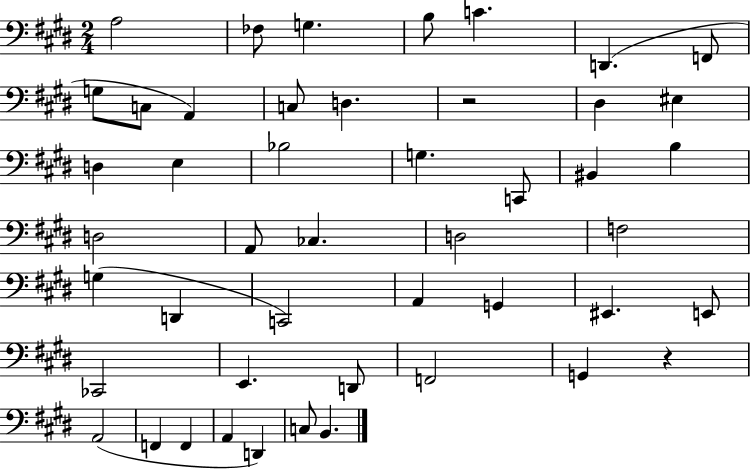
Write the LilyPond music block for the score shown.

{
  \clef bass
  \numericTimeSignature
  \time 2/4
  \key e \major
  a2 | fes8 g4. | b8 c'4. | d,4.( f,8 | \break g8 c8 a,4) | c8 d4. | r2 | dis4 eis4 | \break d4 e4 | bes2 | g4. c,8 | bis,4 b4 | \break d2 | a,8 ces4. | d2 | f2 | \break g4( d,4 | c,2) | a,4 g,4 | eis,4. e,8 | \break ces,2 | e,4. d,8 | f,2 | g,4 r4 | \break a,2( | f,4 f,4 | a,4 d,4) | c8 b,4. | \break \bar "|."
}